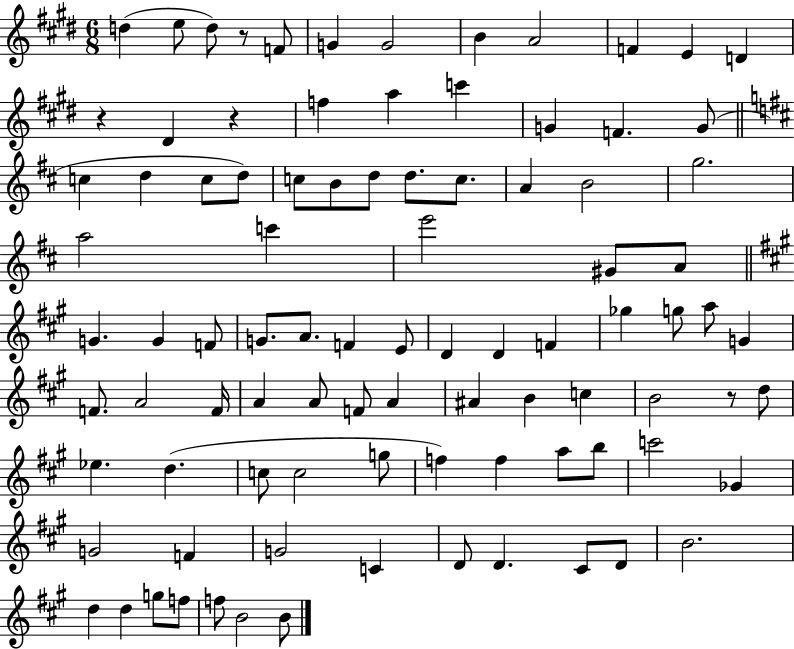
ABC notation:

X:1
T:
M:6/8
L:1/8
K:E
(=d2 e =d) z =F | =G2 =G4 | B2 A4 | =F2 E2 =D2 |
z2 D2 z2 | =f2 a2 =c'2 | =G2 =F3 (=G ||
K:D
=c2 d2 =c d) | =c B d d3/2 =c3/2 | A2 B4 | g6 |
a4 =c'2 | e'4 ^G A ||
K:A
=G3 =G2 =F | =G3/2 A3/2 =F2 E | D2 D2 =F2 | _g2 =g a =G2 |
=F3/2 A4 =F/2 | A2 A =F A2 | ^A2 B2 =c2 | B4 z d |
_e3 (d3 | =c =c4 =g | =f2) =f2 a b | =c'4 _G2 |
=G4 =F2 | =G4 =C2 | D D3 C D | B6 |
d2 d2 =g =f | =f B4 B |]